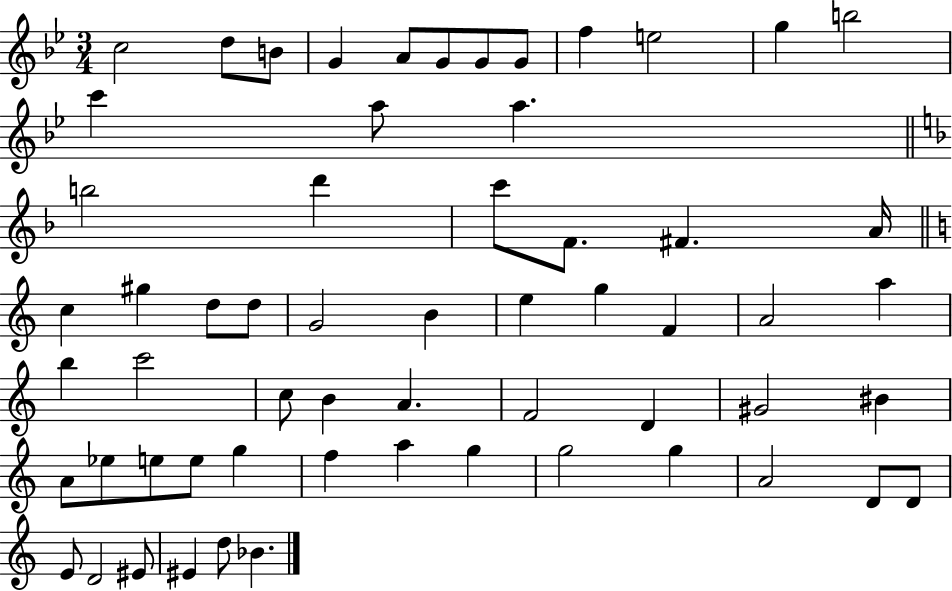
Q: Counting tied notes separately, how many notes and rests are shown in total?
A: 60